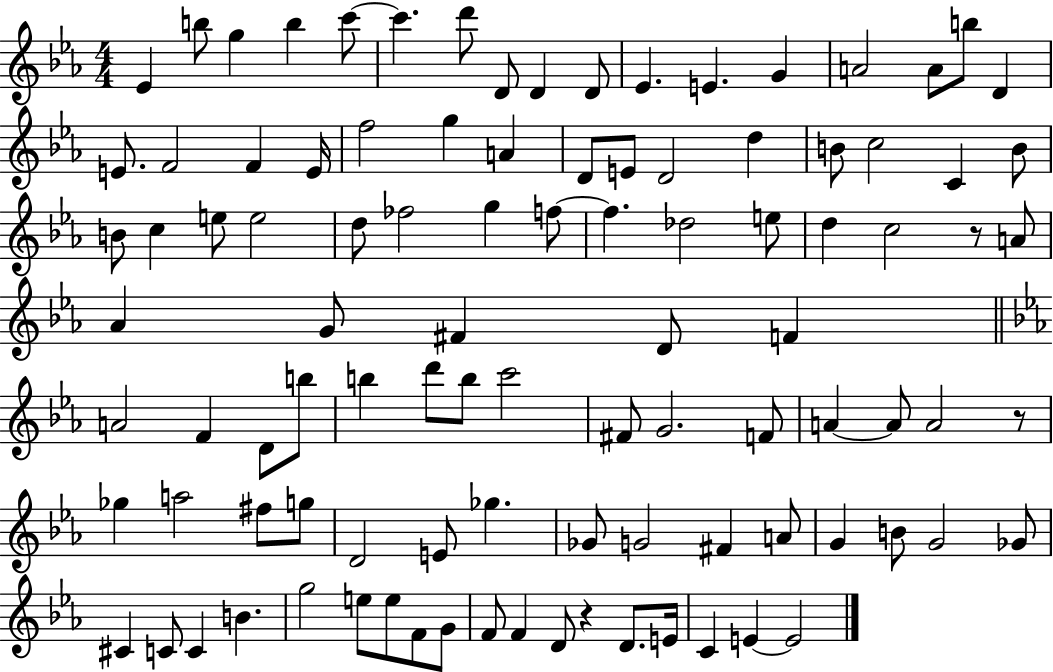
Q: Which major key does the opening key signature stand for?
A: Eb major